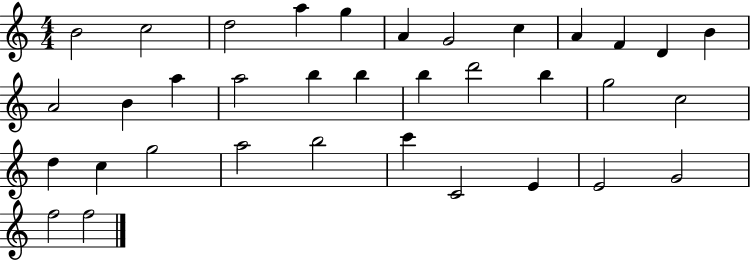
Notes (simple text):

B4/h C5/h D5/h A5/q G5/q A4/q G4/h C5/q A4/q F4/q D4/q B4/q A4/h B4/q A5/q A5/h B5/q B5/q B5/q D6/h B5/q G5/h C5/h D5/q C5/q G5/h A5/h B5/h C6/q C4/h E4/q E4/h G4/h F5/h F5/h